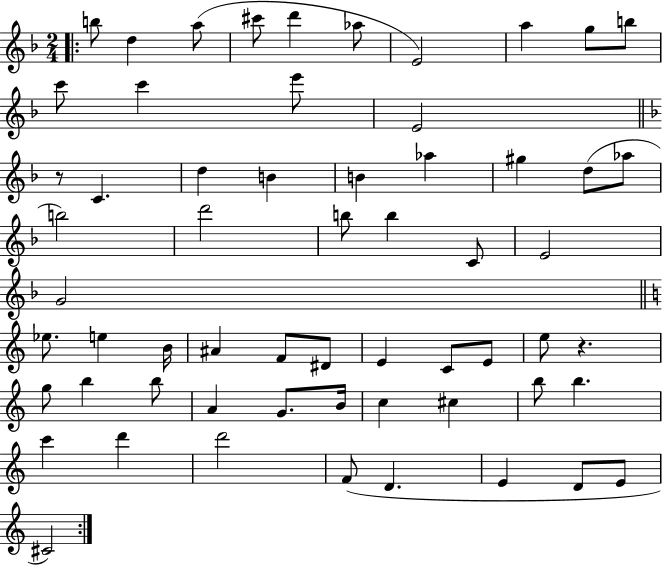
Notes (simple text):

B5/e D5/q A5/e C#6/e D6/q Ab5/e E4/h A5/q G5/e B5/e C6/e C6/q E6/e E4/h R/e C4/q. D5/q B4/q B4/q Ab5/q G#5/q D5/e Ab5/e B5/h D6/h B5/e B5/q C4/e E4/h G4/h Eb5/e. E5/q B4/s A#4/q F4/e D#4/e E4/q C4/e E4/e E5/e R/q. G5/e B5/q B5/e A4/q G4/e. B4/s C5/q C#5/q B5/e B5/q. C6/q D6/q D6/h F4/e D4/q. E4/q D4/e E4/e C#4/h